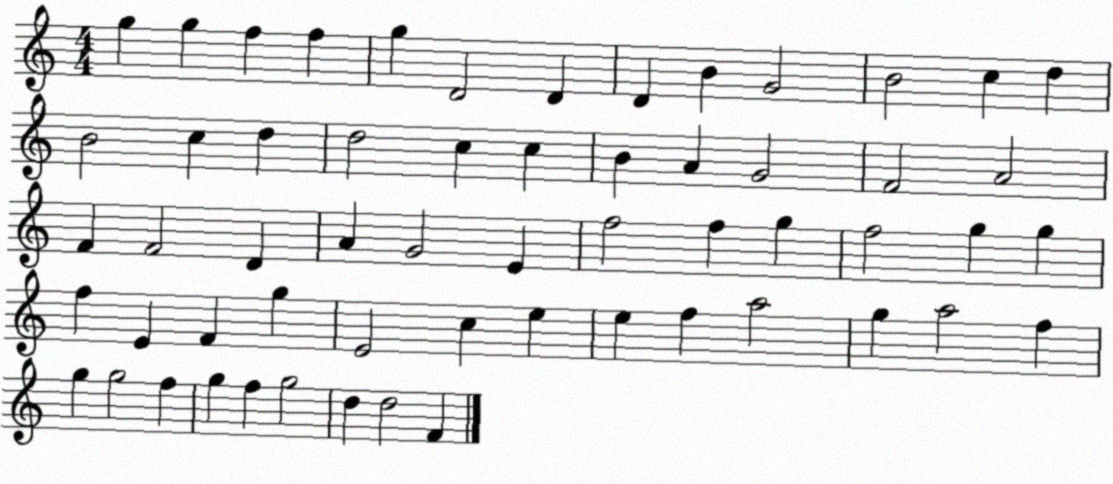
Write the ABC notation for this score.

X:1
T:
M:4/4
L:1/8
K:C
g2 g2 f2 f2 | g2 D4 D2 | D2 B2 G4 | B4 c2 d2 |
B4 c2 d2 | d4 c2 c2 | B2 A2 G4 | F4 A4 |
F2 F4 D2 | A2 G4 E2 | f4 f2 g2 | f4 g2 g2 |
f2 E2 F2 g2 | E4 c2 e2 | e2 f2 a4 | g2 a4 f2 |
g2 g4 f2 | g2 f2 g4 | d2 d4 F2 |]